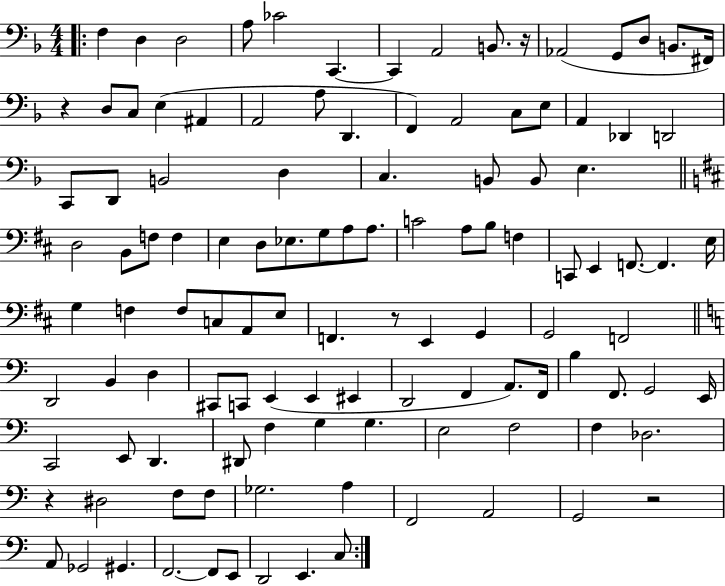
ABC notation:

X:1
T:
M:4/4
L:1/8
K:F clef=bass
|: F,2 D,2 D,4 | A, _C4 =C,,3- | C,,2 A,,4 =B,,3/2 z/2 | (_A,,4 G,, D, =B,,3/2 ^F,,/2) |
z2 D, C, (E,2 ^A,,2 | A,,4 A, D,,3 | F,,2) A,,4 C, E, | A,,2 _D,,2 =D,,4 |
C,, D,, =B,,4 D,2 | C,3 =B,, =B,, E,3 ||
K:Bm clef=bass
D,4 B,, =F, =F,2 | E,2 D, _E,3/2 G, A, A,3/2 | =C4 A, B, =F,2 | =C,, E,,2 =F,,3/2- =F,,3 E,/2 |
G,2 =F,2 =F, =C, A,, E, | =F,,3 z E,,2 G,,2 | G,,4 =F,,4 ||
K:Am clef=bass
D,,4 B,,2 D,2 | ^C,, =C,, (E,,2 E,,2 ^E,,2 | D,,4 F,,2 A,,3/2) F,,/2 | B,2 F,,3/2 G,,4 E,,/2 |
C,,4 E,, D,,3 | ^D,, F,2 G,2 G,3 | E,4 F,4 | F,2 _D,6 |
z2 ^D,4 F, F, | _G,6 A,2 | F,,4 A,,4 | G,,4 z4 |
A,, _G,,4 ^G,,3 | F,,6- F,, E,, | D,,4 E,,3 C, :|